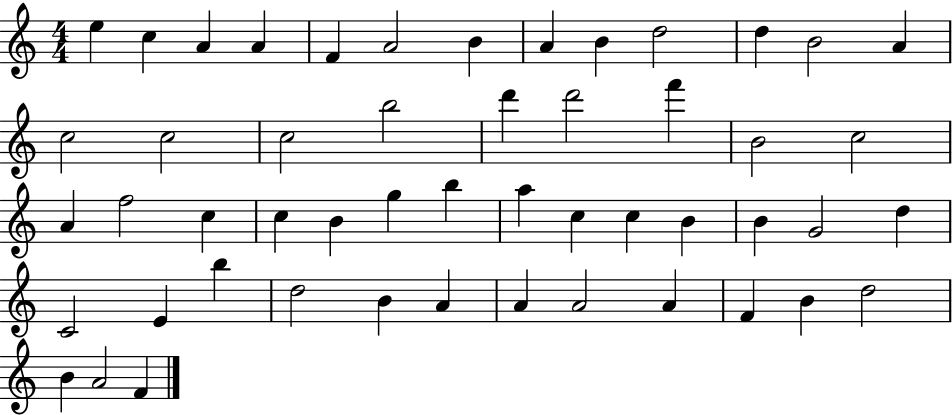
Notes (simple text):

E5/q C5/q A4/q A4/q F4/q A4/h B4/q A4/q B4/q D5/h D5/q B4/h A4/q C5/h C5/h C5/h B5/h D6/q D6/h F6/q B4/h C5/h A4/q F5/h C5/q C5/q B4/q G5/q B5/q A5/q C5/q C5/q B4/q B4/q G4/h D5/q C4/h E4/q B5/q D5/h B4/q A4/q A4/q A4/h A4/q F4/q B4/q D5/h B4/q A4/h F4/q